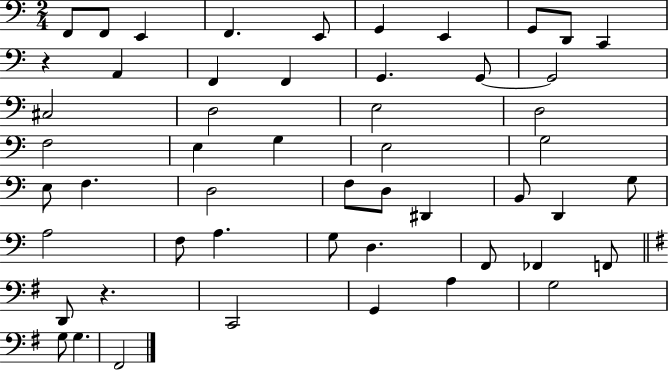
F2/e F2/e E2/q F2/q. E2/e G2/q E2/q G2/e D2/e C2/q R/q A2/q F2/q F2/q G2/q. G2/e G2/h C#3/h D3/h E3/h D3/h F3/h E3/q G3/q E3/h G3/h E3/e F3/q. D3/h F3/e D3/e D#2/q B2/e D2/q G3/e A3/h F3/e A3/q. G3/e D3/q. F2/e Fb2/q F2/e D2/e R/q. C2/h G2/q A3/q G3/h G3/e G3/q. F#2/h